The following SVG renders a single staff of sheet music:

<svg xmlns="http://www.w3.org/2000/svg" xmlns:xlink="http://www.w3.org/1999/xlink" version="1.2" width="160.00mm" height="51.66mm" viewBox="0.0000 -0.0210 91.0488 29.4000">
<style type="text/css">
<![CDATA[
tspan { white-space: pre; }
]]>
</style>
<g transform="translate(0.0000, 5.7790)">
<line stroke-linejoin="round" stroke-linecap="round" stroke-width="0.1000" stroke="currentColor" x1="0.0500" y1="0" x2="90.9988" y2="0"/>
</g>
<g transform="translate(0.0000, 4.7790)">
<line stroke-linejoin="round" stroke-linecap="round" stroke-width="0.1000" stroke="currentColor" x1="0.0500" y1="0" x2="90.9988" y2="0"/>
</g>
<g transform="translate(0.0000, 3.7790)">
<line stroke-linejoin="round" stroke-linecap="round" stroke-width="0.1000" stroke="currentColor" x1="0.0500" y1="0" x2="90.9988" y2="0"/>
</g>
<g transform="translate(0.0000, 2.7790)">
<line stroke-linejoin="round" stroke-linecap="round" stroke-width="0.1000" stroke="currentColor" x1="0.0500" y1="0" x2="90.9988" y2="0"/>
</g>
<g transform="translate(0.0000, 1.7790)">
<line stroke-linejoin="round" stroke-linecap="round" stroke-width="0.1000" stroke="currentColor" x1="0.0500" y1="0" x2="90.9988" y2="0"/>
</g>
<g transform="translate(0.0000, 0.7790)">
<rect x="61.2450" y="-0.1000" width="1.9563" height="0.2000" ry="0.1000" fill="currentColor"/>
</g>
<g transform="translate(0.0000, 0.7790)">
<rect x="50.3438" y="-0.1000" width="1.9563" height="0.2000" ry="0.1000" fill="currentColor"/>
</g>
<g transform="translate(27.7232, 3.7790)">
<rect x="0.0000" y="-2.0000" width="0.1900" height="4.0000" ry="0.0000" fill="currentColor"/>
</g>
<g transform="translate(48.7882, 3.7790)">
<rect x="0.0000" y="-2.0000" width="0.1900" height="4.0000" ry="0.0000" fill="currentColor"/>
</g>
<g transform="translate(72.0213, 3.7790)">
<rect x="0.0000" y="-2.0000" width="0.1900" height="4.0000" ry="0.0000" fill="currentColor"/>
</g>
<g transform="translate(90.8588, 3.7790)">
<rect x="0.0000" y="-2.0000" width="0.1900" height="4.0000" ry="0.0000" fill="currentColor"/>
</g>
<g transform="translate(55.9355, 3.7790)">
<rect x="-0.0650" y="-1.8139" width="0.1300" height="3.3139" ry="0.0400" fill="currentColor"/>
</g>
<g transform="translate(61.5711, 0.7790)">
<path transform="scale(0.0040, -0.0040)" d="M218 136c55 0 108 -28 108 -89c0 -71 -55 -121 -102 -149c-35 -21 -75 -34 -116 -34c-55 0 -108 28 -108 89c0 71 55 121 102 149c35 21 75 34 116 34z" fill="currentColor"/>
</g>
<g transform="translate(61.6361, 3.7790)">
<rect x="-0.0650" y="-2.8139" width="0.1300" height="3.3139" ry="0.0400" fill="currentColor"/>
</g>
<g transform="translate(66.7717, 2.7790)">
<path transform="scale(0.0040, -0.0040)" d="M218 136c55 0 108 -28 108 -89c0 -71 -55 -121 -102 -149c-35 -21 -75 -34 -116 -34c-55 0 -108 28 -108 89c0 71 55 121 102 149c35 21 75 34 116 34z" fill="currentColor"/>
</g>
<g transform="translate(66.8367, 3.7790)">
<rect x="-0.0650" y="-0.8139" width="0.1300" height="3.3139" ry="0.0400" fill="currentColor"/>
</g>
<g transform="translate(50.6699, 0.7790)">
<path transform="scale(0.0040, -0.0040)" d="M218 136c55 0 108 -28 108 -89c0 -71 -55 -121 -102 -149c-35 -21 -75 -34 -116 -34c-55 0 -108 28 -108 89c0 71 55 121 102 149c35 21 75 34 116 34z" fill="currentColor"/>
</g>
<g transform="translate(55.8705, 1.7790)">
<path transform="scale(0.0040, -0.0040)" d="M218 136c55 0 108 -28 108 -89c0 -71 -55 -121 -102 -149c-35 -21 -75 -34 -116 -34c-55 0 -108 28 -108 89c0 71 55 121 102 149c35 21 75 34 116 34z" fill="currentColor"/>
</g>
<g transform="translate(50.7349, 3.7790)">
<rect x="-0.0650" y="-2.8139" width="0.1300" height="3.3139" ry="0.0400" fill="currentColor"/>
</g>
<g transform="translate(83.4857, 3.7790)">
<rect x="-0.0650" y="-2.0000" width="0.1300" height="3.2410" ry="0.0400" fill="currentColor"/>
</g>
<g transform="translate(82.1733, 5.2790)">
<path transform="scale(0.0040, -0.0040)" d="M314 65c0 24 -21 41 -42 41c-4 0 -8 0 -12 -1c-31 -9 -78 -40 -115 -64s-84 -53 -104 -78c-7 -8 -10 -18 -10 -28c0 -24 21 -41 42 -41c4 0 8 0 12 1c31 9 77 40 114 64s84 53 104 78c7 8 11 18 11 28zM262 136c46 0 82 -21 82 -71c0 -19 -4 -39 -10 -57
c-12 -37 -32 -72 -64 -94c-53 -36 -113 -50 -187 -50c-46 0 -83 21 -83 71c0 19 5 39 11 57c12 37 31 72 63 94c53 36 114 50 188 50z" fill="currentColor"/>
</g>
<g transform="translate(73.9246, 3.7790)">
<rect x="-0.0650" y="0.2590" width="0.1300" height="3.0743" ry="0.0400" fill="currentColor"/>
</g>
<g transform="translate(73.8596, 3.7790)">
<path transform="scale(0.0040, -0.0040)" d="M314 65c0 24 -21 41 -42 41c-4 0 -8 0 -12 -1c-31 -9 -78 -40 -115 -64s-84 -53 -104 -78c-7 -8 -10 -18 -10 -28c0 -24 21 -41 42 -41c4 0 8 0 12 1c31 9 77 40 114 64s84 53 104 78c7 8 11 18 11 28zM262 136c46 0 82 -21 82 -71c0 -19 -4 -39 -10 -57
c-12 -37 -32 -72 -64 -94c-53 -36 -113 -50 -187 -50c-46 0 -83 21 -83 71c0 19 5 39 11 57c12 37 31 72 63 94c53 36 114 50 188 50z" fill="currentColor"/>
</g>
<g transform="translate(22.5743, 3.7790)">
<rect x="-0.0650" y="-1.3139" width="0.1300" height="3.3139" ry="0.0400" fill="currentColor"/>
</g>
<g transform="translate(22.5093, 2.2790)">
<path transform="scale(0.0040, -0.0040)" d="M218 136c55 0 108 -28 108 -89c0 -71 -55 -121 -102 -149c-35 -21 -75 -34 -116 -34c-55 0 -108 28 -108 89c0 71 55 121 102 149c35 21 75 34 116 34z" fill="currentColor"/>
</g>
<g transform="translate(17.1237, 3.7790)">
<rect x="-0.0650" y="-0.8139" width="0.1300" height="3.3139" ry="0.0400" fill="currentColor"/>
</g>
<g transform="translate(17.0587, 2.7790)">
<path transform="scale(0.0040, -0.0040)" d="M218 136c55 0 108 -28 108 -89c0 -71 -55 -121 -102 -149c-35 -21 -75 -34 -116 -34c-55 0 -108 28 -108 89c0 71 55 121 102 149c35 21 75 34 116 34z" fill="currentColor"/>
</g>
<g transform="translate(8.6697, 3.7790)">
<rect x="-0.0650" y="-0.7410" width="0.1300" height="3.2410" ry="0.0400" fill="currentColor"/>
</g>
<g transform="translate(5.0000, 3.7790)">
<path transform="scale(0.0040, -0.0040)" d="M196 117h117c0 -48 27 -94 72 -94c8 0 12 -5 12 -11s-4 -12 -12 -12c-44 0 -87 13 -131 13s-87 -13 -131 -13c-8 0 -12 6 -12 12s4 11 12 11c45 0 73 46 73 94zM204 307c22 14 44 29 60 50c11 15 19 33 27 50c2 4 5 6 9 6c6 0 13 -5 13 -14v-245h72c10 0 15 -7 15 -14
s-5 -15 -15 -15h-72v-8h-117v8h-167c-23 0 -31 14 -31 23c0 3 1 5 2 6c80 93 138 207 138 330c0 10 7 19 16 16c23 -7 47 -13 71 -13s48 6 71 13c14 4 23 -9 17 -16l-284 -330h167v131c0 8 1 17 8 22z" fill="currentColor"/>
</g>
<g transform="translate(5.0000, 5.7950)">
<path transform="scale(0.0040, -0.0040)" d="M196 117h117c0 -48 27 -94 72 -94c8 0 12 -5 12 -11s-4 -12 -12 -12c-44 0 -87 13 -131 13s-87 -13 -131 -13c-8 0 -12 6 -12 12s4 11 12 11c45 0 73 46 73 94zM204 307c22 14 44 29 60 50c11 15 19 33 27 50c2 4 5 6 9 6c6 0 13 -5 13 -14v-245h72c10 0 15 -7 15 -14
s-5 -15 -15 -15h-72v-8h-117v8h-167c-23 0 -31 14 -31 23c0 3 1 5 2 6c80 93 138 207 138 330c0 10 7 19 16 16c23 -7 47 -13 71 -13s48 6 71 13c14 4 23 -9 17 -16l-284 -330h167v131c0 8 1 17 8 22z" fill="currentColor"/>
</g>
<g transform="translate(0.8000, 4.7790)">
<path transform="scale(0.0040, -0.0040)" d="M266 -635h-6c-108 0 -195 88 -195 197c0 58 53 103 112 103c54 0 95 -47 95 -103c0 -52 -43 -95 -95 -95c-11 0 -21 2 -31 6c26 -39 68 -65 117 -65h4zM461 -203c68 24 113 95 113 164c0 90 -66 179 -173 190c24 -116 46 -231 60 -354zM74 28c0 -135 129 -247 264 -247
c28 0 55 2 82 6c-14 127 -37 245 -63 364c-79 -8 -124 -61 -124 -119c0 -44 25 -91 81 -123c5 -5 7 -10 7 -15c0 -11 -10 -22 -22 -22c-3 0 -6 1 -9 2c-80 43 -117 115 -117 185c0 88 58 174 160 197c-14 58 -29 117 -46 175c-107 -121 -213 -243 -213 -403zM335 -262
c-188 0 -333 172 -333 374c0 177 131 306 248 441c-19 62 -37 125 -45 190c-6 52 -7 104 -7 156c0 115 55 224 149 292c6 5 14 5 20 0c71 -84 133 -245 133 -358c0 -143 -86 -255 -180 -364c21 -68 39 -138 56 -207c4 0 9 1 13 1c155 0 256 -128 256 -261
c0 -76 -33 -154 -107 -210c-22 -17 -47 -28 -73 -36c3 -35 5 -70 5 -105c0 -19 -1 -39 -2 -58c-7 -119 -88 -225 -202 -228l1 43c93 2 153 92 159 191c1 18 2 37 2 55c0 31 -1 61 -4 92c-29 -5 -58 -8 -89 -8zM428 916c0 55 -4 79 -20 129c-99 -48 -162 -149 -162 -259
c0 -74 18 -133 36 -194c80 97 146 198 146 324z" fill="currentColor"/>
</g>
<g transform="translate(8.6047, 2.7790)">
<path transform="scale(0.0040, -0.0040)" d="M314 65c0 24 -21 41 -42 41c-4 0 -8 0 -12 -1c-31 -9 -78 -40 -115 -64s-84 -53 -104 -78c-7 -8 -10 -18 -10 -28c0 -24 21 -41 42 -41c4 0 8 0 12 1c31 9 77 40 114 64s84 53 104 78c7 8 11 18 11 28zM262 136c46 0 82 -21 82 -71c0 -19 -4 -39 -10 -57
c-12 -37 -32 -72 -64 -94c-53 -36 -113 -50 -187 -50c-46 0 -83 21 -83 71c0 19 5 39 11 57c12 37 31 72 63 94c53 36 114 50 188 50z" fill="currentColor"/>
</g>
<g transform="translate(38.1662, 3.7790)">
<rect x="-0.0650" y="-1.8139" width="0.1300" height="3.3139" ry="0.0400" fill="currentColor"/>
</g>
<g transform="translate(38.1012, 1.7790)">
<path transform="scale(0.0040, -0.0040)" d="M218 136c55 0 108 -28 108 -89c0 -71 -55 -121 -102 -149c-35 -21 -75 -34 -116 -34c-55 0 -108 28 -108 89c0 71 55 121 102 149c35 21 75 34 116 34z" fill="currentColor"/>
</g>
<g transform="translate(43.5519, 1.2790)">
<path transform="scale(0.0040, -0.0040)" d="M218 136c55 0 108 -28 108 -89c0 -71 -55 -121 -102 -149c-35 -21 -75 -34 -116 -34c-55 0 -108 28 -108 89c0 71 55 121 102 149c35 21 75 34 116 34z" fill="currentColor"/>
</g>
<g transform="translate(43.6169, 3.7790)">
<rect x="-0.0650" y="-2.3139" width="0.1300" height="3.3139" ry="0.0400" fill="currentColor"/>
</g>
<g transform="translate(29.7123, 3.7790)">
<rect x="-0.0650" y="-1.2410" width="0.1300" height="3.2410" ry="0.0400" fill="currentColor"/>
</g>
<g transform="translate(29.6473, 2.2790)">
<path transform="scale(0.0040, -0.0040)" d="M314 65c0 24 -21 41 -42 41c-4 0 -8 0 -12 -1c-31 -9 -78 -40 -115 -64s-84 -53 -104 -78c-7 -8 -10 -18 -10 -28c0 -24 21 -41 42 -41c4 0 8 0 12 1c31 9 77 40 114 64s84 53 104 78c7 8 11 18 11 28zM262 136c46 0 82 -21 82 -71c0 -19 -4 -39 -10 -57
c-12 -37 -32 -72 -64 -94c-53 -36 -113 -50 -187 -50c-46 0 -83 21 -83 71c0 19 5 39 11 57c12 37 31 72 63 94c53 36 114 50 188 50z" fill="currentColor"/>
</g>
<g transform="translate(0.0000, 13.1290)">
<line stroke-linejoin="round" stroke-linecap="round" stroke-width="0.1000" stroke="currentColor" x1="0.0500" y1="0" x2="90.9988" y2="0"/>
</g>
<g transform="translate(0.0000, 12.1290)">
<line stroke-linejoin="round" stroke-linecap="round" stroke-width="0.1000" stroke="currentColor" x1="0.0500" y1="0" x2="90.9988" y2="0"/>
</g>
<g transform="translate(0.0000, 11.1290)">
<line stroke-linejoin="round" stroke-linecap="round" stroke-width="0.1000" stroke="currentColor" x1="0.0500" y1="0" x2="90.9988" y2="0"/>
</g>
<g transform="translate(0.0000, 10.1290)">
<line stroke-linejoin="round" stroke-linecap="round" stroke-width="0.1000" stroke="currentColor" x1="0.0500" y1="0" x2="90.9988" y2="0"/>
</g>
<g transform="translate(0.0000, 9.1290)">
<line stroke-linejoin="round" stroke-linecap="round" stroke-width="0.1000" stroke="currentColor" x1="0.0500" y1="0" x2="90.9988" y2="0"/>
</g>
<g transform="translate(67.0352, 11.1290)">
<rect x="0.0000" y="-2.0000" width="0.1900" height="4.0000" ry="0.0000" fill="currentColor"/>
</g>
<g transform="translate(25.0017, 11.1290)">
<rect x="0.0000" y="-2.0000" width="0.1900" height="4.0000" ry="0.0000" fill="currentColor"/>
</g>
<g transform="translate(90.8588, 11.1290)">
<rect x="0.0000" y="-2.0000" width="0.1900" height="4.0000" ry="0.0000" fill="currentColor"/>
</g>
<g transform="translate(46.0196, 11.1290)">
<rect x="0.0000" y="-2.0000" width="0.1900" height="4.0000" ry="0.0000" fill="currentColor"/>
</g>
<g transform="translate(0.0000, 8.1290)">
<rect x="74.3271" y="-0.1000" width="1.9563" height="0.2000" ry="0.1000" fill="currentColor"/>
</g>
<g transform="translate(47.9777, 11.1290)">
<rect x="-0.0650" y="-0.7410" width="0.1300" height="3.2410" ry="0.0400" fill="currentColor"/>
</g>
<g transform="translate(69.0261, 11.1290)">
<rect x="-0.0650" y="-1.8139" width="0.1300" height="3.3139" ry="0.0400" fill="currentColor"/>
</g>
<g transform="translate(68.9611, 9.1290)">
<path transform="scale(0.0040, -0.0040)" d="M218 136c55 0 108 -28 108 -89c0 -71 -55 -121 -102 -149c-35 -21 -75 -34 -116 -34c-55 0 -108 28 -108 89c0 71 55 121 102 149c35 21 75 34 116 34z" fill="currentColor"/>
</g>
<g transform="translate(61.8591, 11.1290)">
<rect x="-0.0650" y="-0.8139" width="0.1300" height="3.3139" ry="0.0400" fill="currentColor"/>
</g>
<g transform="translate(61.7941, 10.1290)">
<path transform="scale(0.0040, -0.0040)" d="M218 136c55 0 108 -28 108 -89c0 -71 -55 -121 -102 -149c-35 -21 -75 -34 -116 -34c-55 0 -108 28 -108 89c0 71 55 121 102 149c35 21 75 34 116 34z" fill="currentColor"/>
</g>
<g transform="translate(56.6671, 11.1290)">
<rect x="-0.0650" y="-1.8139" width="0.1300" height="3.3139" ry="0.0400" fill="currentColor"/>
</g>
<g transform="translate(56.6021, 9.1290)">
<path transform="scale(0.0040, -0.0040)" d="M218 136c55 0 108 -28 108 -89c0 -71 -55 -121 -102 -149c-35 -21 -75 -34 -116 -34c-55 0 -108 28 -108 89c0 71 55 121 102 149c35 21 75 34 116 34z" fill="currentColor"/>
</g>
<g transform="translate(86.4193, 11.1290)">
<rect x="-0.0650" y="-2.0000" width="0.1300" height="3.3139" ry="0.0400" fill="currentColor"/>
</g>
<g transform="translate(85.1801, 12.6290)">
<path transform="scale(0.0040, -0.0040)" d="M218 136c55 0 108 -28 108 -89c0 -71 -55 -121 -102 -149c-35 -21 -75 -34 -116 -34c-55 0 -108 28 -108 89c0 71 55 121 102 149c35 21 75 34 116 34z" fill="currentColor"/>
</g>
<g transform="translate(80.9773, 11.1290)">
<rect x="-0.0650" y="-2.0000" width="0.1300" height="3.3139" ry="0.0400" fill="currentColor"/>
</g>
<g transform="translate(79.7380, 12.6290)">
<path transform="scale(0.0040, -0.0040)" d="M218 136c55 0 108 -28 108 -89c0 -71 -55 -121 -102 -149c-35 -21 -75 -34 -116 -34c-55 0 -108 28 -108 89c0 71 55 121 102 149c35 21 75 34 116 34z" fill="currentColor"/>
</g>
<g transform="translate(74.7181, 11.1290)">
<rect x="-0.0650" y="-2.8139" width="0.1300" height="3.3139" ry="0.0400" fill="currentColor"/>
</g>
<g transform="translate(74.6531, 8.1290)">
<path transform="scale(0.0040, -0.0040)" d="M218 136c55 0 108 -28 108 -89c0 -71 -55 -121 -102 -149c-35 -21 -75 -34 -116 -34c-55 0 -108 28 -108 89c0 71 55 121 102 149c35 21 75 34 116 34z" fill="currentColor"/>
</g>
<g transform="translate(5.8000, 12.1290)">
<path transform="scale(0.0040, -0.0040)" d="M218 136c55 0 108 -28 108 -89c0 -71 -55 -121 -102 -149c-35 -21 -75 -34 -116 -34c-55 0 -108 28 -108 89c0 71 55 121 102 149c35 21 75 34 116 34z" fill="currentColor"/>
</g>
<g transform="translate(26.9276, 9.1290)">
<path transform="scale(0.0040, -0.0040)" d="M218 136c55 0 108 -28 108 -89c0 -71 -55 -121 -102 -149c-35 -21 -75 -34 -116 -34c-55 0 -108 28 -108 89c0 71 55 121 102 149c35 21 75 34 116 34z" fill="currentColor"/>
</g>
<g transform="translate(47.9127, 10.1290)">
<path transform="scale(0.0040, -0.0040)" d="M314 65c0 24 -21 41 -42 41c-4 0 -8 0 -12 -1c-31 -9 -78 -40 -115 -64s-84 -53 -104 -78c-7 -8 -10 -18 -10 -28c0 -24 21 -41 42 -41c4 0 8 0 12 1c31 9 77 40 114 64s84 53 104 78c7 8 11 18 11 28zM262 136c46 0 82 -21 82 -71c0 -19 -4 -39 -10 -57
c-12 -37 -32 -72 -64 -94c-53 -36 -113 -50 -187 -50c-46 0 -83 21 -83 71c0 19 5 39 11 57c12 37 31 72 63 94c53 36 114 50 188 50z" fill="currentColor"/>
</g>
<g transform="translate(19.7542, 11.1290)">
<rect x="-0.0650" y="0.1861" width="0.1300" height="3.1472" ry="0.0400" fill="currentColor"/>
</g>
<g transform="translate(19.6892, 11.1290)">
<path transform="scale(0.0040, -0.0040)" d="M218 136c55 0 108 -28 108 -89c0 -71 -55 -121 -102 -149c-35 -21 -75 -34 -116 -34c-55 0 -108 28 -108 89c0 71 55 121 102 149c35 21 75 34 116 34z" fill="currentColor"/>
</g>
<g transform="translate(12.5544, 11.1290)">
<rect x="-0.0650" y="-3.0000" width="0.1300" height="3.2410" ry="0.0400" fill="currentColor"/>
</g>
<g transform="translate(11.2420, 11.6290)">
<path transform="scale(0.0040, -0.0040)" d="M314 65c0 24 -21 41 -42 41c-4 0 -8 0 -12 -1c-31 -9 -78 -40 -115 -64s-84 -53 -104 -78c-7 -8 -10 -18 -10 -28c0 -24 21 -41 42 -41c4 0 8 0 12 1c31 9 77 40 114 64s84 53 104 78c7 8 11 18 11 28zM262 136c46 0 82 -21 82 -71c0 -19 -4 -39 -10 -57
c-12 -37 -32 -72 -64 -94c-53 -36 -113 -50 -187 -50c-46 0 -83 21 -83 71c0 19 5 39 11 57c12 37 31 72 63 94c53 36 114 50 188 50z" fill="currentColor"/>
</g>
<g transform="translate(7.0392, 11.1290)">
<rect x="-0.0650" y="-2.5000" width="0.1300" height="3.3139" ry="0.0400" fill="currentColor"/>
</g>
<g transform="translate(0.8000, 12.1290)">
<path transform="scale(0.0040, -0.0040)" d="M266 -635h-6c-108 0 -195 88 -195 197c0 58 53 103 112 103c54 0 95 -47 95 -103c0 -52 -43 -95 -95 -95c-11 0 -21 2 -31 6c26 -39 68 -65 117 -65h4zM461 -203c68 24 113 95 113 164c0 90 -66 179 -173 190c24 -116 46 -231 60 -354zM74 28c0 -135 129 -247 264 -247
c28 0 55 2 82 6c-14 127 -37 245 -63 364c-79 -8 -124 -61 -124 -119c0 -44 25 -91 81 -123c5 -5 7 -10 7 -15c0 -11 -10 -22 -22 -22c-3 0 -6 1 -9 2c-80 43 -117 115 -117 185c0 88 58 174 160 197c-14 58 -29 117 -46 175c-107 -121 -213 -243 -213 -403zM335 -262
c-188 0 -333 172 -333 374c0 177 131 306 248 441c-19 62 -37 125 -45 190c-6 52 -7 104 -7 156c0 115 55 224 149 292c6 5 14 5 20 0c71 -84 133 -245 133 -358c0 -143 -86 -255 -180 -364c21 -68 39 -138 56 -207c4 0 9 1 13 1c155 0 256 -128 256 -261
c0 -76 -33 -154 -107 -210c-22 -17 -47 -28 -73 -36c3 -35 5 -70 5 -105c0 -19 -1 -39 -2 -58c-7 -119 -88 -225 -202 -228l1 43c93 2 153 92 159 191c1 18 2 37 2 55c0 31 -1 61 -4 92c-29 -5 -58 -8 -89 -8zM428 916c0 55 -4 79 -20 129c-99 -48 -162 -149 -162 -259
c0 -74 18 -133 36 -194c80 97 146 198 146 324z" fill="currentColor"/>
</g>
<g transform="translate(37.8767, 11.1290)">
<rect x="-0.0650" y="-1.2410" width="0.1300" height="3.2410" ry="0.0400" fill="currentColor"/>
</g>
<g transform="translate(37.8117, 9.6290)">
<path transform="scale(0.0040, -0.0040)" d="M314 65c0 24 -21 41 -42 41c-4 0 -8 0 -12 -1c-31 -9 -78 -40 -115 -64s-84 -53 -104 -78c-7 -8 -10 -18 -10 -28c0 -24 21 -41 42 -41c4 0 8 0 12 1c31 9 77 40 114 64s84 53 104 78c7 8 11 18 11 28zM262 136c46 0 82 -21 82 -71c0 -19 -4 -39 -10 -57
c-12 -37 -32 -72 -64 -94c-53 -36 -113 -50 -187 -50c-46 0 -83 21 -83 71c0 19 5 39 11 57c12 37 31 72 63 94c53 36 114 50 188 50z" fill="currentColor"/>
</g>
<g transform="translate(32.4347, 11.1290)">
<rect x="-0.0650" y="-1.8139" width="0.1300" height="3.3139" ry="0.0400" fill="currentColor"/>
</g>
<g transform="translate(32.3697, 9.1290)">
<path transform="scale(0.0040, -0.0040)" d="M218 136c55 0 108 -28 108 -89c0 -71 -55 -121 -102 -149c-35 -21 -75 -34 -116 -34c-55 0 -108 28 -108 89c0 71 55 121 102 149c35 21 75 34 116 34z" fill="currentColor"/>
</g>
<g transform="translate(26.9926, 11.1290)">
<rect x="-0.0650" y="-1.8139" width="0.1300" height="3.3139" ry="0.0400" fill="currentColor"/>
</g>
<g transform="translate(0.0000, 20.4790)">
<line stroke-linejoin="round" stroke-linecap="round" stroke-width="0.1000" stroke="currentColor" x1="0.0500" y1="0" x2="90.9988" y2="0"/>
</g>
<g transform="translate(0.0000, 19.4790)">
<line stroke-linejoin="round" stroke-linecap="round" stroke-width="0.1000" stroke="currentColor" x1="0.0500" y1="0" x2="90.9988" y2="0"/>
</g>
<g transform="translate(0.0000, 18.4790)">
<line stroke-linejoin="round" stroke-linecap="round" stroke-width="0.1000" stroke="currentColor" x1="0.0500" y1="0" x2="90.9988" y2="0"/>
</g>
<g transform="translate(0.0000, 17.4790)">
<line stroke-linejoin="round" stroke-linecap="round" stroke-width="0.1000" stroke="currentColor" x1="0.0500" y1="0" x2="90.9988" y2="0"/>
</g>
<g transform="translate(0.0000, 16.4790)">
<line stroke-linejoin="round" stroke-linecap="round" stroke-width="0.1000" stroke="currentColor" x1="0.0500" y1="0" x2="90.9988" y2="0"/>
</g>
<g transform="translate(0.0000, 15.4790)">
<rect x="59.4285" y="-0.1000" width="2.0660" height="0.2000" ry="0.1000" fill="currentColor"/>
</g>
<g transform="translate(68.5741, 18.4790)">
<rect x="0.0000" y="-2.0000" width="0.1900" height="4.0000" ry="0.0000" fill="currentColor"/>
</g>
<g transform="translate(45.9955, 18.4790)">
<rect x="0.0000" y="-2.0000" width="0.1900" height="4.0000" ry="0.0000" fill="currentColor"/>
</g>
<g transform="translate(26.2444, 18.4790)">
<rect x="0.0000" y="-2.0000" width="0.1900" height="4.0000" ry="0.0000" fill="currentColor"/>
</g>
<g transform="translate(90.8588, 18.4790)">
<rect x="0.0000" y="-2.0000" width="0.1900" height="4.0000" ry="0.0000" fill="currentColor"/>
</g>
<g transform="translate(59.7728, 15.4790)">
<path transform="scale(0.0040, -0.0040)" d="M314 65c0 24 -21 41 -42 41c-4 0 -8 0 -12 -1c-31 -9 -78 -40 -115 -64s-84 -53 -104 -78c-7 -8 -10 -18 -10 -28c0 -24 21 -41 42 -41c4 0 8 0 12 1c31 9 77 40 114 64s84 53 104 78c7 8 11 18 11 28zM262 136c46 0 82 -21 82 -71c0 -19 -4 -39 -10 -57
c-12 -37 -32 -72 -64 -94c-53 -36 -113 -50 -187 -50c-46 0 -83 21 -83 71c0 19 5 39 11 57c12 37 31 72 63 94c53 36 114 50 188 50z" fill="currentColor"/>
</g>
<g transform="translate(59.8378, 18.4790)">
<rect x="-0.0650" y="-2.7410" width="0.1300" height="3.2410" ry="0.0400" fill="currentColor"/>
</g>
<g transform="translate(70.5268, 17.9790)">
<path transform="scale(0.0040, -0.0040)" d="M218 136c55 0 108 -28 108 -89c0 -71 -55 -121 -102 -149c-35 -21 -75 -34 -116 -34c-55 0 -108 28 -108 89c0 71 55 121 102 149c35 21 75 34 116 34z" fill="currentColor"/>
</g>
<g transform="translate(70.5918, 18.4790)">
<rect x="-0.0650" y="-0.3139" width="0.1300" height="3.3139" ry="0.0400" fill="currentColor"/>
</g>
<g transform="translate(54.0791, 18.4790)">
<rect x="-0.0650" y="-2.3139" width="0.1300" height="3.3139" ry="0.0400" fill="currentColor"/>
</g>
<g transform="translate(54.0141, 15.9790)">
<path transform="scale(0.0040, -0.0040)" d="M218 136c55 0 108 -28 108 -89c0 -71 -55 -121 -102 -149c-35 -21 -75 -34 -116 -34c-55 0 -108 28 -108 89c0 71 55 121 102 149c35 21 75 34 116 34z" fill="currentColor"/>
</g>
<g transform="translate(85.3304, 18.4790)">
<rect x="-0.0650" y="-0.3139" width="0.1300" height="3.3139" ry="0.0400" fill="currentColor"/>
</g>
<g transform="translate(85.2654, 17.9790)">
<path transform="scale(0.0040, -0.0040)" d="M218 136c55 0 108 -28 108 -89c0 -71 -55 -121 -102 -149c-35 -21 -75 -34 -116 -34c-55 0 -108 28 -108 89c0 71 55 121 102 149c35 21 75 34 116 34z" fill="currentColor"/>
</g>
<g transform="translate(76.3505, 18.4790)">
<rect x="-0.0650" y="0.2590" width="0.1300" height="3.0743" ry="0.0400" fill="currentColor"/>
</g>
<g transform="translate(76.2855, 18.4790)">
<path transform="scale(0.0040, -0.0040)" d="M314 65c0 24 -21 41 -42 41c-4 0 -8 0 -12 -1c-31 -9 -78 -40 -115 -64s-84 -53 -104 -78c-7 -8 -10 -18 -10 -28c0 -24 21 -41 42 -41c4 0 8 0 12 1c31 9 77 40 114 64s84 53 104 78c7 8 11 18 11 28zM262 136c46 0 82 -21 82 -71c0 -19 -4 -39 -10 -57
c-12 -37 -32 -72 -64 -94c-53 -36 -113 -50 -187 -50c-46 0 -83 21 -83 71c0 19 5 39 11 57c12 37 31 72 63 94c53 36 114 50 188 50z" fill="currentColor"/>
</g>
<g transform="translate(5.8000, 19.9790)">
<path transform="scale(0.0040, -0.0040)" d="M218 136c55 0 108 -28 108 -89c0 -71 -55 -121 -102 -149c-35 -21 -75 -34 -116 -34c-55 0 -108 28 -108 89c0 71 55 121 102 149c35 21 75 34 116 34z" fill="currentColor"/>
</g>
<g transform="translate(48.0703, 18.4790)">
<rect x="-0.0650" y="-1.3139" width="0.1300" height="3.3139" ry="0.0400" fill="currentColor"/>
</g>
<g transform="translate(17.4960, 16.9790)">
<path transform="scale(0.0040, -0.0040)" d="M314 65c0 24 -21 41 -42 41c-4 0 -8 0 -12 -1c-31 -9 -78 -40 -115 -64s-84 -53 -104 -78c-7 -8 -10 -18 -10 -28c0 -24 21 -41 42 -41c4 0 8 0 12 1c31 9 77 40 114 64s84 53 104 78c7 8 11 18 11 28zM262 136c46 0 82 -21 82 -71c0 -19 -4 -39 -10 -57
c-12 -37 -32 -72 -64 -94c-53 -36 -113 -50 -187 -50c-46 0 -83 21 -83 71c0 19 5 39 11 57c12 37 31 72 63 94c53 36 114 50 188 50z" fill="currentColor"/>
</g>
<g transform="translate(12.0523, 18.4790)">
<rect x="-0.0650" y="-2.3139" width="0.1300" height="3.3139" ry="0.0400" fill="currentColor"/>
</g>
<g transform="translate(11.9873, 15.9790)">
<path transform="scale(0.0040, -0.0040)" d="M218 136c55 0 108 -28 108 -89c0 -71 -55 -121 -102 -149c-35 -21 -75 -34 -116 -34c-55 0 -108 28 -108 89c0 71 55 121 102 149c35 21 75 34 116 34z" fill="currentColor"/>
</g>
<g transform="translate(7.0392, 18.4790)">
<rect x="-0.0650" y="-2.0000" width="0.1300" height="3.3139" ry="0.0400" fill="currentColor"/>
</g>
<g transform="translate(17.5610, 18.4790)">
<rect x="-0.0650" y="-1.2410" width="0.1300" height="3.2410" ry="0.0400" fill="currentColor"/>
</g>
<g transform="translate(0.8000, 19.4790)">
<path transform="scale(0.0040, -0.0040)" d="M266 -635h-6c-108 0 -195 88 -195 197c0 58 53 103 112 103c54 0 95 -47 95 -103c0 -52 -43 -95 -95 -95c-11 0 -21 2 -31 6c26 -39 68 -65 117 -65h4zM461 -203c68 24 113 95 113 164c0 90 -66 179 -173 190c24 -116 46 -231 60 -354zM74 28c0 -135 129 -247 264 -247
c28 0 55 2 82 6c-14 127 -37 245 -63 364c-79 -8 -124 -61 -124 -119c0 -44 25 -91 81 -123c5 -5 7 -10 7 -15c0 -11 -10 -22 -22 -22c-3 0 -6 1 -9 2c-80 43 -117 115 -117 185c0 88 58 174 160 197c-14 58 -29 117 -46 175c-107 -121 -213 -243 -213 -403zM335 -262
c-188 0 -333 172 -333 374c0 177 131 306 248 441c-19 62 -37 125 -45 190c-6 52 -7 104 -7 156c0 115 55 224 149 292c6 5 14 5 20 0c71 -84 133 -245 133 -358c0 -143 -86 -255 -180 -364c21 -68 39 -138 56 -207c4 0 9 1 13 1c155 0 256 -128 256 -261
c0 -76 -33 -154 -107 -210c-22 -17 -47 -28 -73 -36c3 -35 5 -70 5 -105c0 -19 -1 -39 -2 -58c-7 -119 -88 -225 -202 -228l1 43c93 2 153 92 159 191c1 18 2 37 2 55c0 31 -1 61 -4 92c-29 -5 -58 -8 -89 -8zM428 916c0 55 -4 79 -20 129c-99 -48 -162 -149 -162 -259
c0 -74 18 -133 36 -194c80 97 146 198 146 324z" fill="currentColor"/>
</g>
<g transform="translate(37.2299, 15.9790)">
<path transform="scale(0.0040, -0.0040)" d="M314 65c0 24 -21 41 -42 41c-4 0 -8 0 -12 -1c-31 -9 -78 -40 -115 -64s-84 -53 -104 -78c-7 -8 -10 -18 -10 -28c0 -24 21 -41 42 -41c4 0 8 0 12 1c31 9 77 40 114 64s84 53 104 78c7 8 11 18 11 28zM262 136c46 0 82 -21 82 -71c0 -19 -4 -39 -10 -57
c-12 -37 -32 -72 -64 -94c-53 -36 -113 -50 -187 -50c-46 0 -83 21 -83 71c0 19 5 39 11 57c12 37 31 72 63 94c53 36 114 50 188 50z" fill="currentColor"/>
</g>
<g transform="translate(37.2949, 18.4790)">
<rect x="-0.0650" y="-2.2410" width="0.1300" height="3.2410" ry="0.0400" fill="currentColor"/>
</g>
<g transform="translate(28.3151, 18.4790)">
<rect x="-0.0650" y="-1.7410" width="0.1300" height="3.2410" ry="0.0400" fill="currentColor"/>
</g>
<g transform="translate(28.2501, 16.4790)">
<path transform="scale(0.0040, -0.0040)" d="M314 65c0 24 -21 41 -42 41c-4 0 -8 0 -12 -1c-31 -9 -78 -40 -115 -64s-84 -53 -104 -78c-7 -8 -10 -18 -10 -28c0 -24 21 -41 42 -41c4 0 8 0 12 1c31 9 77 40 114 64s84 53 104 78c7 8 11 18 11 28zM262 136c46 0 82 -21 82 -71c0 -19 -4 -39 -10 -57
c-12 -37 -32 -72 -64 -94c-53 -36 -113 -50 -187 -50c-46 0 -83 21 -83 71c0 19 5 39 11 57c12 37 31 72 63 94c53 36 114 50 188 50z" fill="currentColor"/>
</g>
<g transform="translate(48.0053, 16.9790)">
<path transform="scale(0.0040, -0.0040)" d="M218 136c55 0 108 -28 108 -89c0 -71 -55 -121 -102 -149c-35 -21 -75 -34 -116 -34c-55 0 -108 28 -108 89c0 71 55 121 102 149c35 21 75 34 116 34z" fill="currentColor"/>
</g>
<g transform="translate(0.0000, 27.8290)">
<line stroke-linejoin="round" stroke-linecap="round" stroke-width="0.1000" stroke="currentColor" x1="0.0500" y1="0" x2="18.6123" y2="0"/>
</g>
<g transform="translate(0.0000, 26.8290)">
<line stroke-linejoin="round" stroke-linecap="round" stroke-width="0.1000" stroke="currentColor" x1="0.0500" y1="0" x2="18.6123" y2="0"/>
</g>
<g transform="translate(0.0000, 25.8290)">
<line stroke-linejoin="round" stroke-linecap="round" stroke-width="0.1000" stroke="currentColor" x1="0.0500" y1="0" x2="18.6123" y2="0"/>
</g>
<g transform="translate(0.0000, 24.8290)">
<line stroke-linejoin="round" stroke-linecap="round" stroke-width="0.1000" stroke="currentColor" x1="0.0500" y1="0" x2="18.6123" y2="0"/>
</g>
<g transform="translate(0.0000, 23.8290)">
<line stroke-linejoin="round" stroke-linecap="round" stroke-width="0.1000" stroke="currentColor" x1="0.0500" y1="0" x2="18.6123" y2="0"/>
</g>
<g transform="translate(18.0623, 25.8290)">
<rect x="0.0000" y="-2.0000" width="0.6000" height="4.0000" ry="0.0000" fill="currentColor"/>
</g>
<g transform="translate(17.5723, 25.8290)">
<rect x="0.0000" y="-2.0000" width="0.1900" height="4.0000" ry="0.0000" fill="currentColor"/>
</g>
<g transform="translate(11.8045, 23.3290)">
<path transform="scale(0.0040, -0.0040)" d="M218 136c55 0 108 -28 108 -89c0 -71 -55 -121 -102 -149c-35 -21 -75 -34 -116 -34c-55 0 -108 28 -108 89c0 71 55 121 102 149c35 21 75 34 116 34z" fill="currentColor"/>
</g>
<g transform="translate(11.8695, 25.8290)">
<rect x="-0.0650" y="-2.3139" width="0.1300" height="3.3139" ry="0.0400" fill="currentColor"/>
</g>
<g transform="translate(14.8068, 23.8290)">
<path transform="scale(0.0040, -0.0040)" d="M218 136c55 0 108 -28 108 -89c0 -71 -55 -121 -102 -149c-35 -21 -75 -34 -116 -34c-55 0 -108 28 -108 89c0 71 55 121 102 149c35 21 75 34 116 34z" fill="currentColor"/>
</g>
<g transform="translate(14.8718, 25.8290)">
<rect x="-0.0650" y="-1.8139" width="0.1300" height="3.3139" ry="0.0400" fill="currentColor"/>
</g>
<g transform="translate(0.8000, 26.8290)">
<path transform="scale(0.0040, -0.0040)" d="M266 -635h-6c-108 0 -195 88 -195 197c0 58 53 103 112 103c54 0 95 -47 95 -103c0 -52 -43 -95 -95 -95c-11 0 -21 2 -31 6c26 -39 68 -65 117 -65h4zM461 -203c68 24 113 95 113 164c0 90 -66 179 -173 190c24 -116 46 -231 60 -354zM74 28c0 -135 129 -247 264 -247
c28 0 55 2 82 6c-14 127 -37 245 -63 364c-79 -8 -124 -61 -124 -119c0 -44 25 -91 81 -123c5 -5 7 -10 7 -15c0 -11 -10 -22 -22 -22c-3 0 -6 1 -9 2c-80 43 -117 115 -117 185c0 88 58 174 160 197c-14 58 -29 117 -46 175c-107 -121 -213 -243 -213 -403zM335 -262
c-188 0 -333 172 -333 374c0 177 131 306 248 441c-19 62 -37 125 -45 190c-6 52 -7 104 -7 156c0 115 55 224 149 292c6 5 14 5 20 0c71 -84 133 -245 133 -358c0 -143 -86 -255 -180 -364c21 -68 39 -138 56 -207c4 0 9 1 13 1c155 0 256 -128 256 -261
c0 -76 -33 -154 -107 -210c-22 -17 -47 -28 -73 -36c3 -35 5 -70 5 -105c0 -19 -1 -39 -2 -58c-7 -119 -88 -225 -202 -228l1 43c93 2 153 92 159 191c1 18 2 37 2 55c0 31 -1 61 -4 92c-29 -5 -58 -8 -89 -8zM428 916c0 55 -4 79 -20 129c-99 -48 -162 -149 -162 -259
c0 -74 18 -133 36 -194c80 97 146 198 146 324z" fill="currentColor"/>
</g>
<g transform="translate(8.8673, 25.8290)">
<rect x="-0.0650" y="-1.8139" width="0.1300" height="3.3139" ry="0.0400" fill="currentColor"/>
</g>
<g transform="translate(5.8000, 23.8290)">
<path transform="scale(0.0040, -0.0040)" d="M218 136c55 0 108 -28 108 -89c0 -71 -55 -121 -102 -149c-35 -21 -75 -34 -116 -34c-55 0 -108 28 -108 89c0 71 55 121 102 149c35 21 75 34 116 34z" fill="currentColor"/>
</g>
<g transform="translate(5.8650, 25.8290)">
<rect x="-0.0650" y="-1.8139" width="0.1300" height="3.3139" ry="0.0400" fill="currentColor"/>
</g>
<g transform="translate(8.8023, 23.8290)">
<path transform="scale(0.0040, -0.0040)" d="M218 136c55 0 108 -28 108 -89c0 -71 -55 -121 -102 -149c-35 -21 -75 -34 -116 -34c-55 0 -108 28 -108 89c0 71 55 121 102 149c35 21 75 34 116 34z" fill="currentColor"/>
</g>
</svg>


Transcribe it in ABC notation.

X:1
T:
M:4/4
L:1/8
K:C
d4 d2 e2 | e4 f2 g2 | a2 f2 a2 d2 | B4 F4 |
G2 A4 B2 | f2 f2 e4 | d4 f2 d2 | f2 a2 F2 F2 |
F2 g2 e4 | f4 g4 | e2 g2 a4 | c2 B4 c2 |
f2 f2 g2 f2 |]